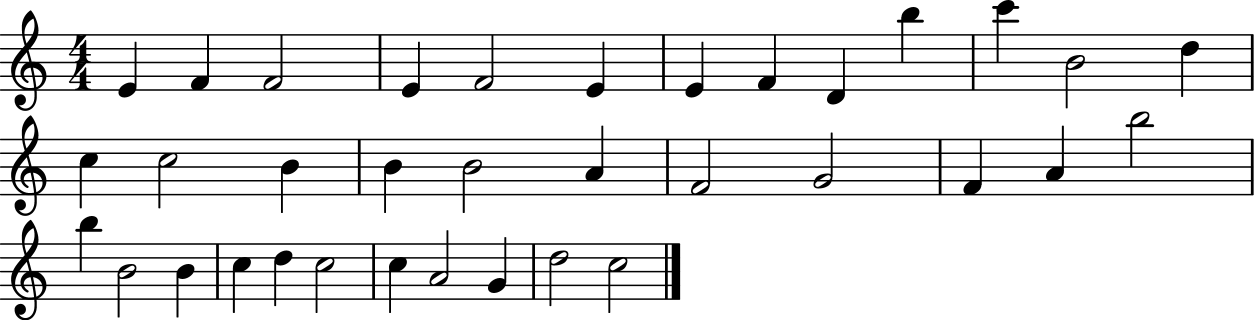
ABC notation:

X:1
T:
M:4/4
L:1/8
K:C
E2 F2 F4 | E2 F4 E2 | E2 F2 D2 b2 | c'2 B4 d2 |
c2 c4 B2 | B2 B4 A2 | F4 G4 | F2 A2 b4 |
b2 B4 B2 | c2 d2 c4 | c2 A4 G2 | d4 c4 |]